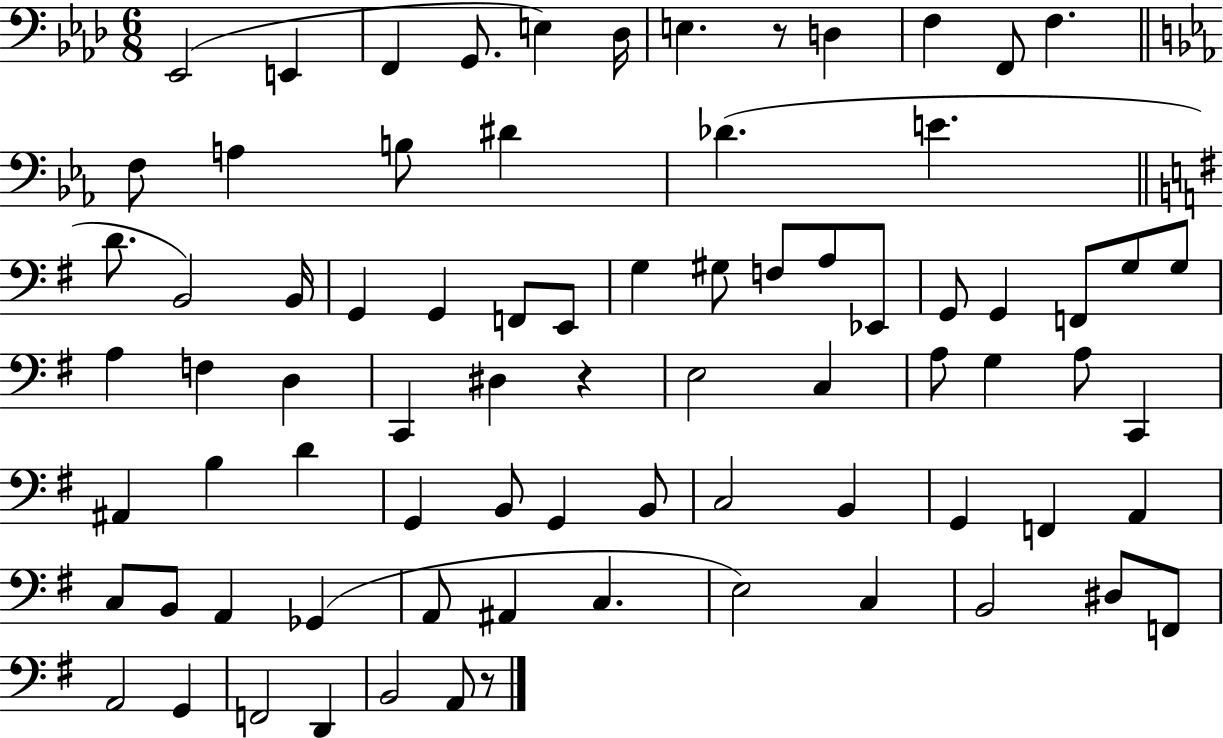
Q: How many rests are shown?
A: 3